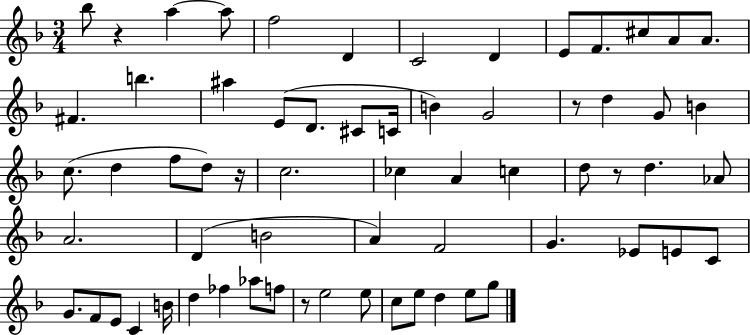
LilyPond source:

{
  \clef treble
  \numericTimeSignature
  \time 3/4
  \key f \major
  bes''8 r4 a''4~ a''8 | f''2 d'4 | c'2 d'4 | e'8 f'8. cis''8 a'8 a'8. | \break fis'4. b''4. | ais''4 e'8( d'8. cis'8 c'16 | b'4) g'2 | r8 d''4 g'8 b'4 | \break c''8.( d''4 f''8 d''8) r16 | c''2. | ces''4 a'4 c''4 | d''8 r8 d''4. aes'8 | \break a'2. | d'4( b'2 | a'4) f'2 | g'4. ees'8 e'8 c'8 | \break g'8. f'8 e'8 c'4 b'16 | d''4 fes''4 aes''8 f''8 | r8 e''2 e''8 | c''8 e''8 d''4 e''8 g''8 | \break \bar "|."
}